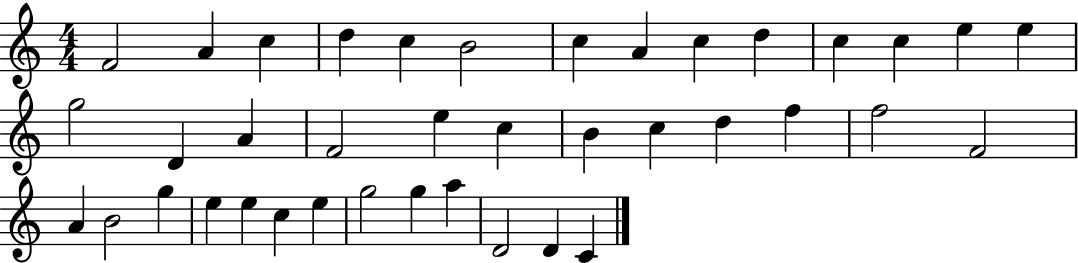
X:1
T:
M:4/4
L:1/8
K:C
F4 A2 c2 | d2 c2 B4 | c2 A2 c2 d2 | c2 c2 e2 e2 |
g4 D2 A2 | F4 e2 c2 | B2 c2 d2 f2 | f4 F4 |
A2 B4 g2 | e2 e2 c2 e2 | g4 g2 a2 | D4 D2 C2 |]